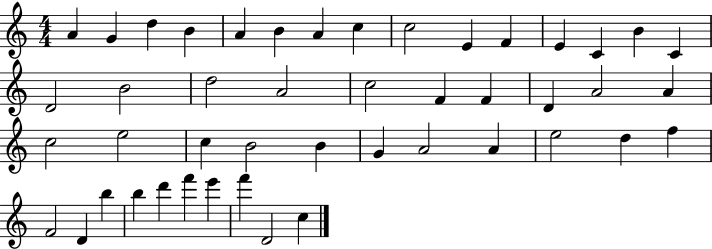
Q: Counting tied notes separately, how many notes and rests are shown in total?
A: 46